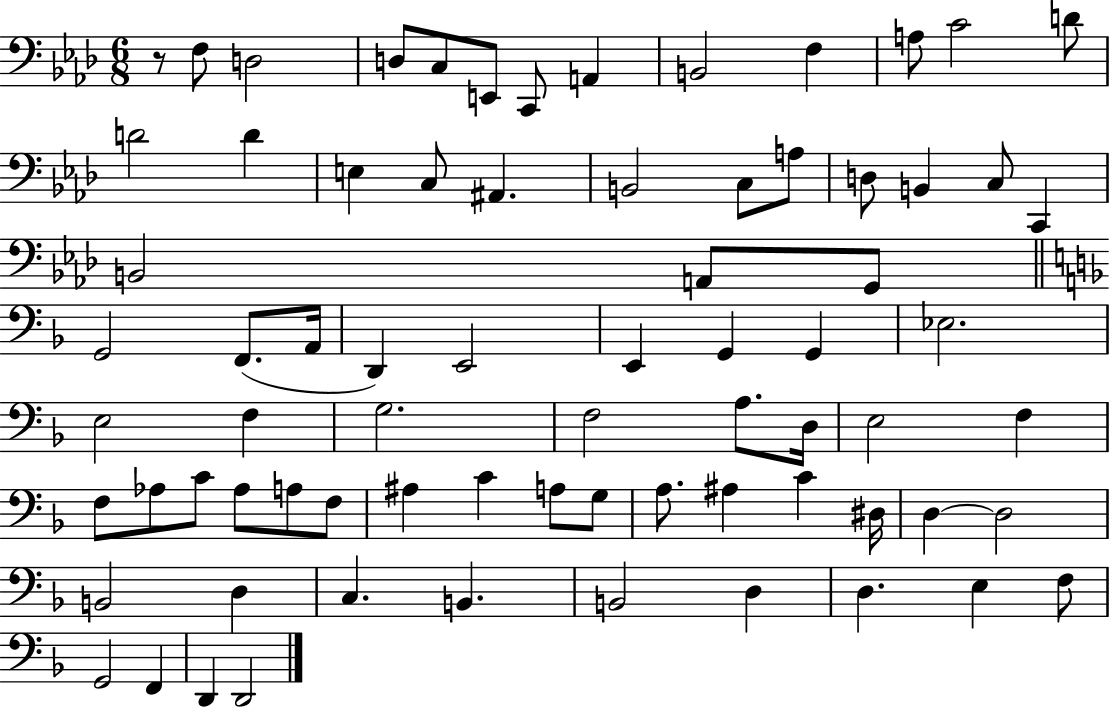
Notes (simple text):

R/e F3/e D3/h D3/e C3/e E2/e C2/e A2/q B2/h F3/q A3/e C4/h D4/e D4/h D4/q E3/q C3/e A#2/q. B2/h C3/e A3/e D3/e B2/q C3/e C2/q B2/h A2/e G2/e G2/h F2/e. A2/s D2/q E2/h E2/q G2/q G2/q Eb3/h. E3/h F3/q G3/h. F3/h A3/e. D3/s E3/h F3/q F3/e Ab3/e C4/e Ab3/e A3/e F3/e A#3/q C4/q A3/e G3/e A3/e. A#3/q C4/q D#3/s D3/q D3/h B2/h D3/q C3/q. B2/q. B2/h D3/q D3/q. E3/q F3/e G2/h F2/q D2/q D2/h